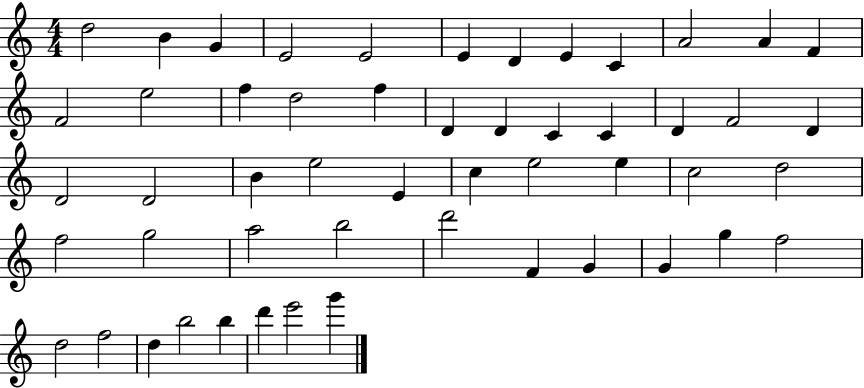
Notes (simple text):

D5/h B4/q G4/q E4/h E4/h E4/q D4/q E4/q C4/q A4/h A4/q F4/q F4/h E5/h F5/q D5/h F5/q D4/q D4/q C4/q C4/q D4/q F4/h D4/q D4/h D4/h B4/q E5/h E4/q C5/q E5/h E5/q C5/h D5/h F5/h G5/h A5/h B5/h D6/h F4/q G4/q G4/q G5/q F5/h D5/h F5/h D5/q B5/h B5/q D6/q E6/h G6/q